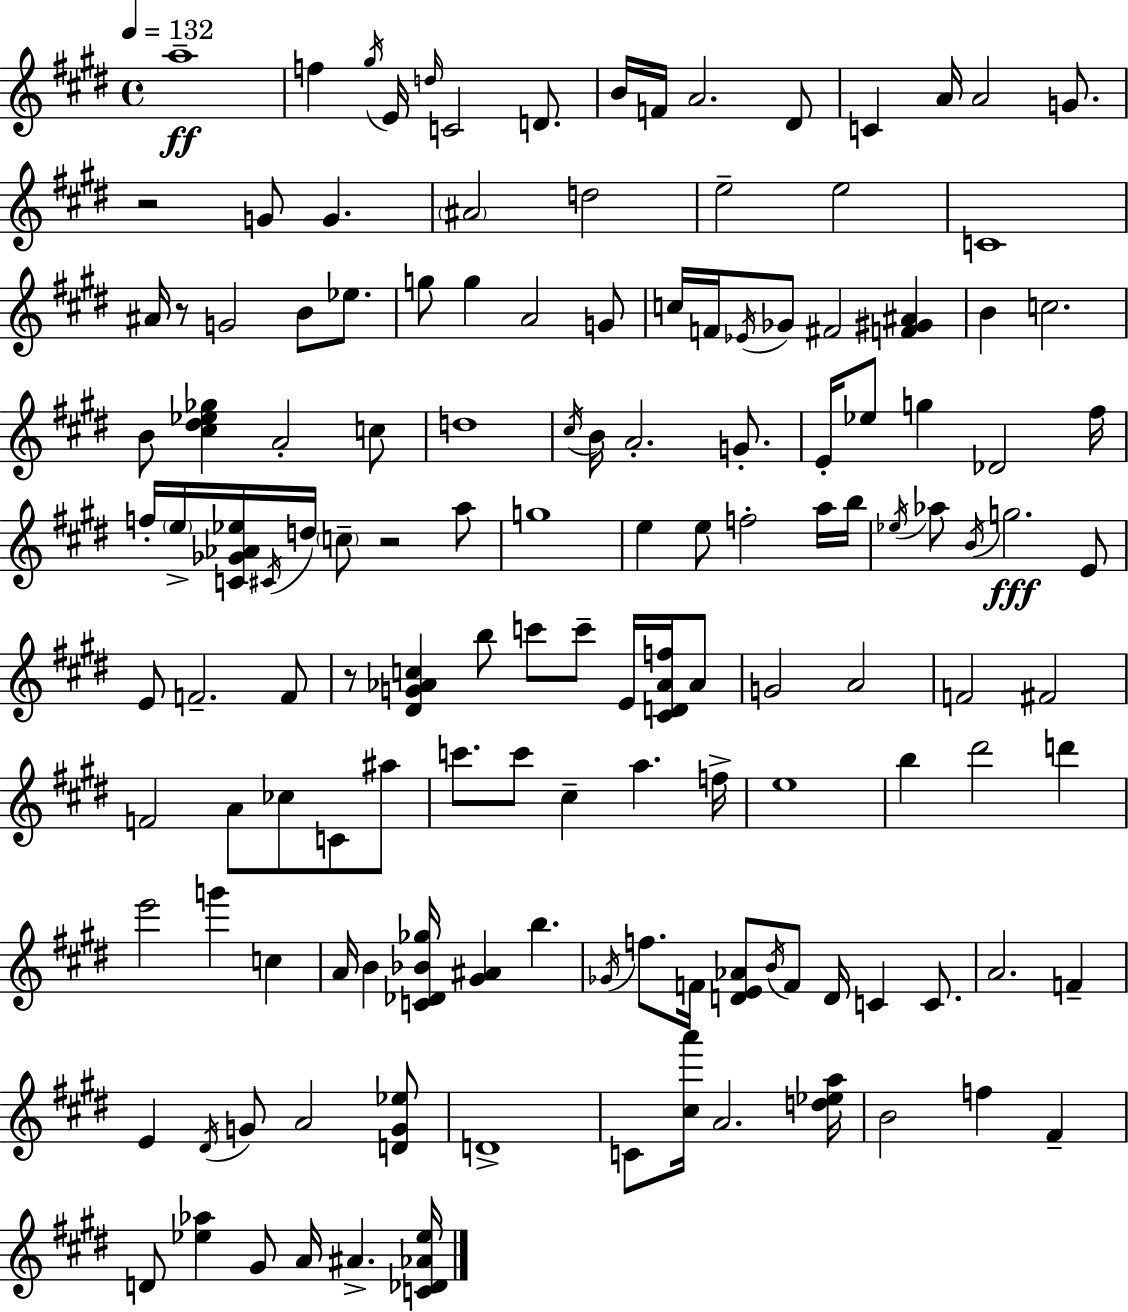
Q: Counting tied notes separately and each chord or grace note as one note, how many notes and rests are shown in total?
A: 140